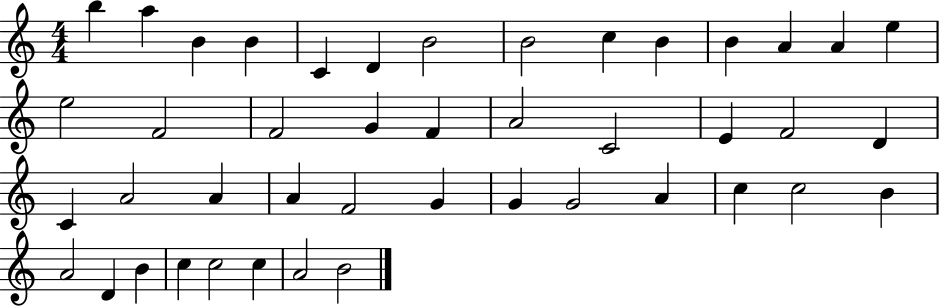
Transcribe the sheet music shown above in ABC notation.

X:1
T:
M:4/4
L:1/8
K:C
b2 a2 B2 B2 | C2 D2 B4 | B4 c2 B2 | B2 A2 A2 e2 |
e4 F4 | F4 G2 F2 | A4 C4 | E2 F4 D2 |
C2 A4 A2 | A2 F4 G2 | G2 G4 A2 | c2 c4 B2 |
A4 D2 B2 | c2 c4 c2 | A4 B4 |]